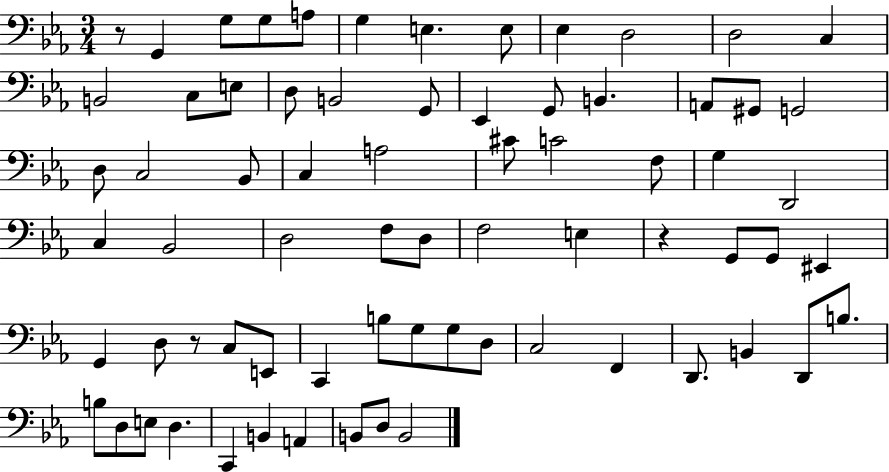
R/e G2/q G3/e G3/e A3/e G3/q E3/q. E3/e Eb3/q D3/h D3/h C3/q B2/h C3/e E3/e D3/e B2/h G2/e Eb2/q G2/e B2/q. A2/e G#2/e G2/h D3/e C3/h Bb2/e C3/q A3/h C#4/e C4/h F3/e G3/q D2/h C3/q Bb2/h D3/h F3/e D3/e F3/h E3/q R/q G2/e G2/e E#2/q G2/q D3/e R/e C3/e E2/e C2/q B3/e G3/e G3/e D3/e C3/h F2/q D2/e. B2/q D2/e B3/e. B3/e D3/e E3/e D3/q. C2/q B2/q A2/q B2/e D3/e B2/h